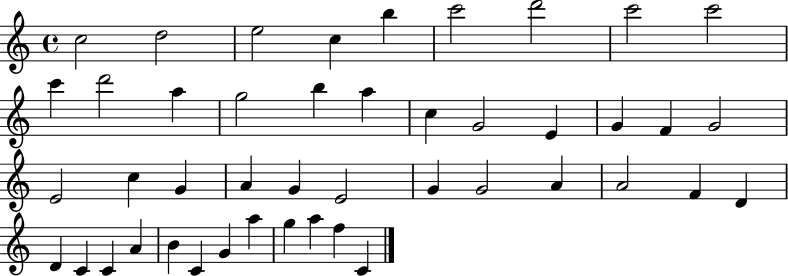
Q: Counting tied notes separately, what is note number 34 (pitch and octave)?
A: D4